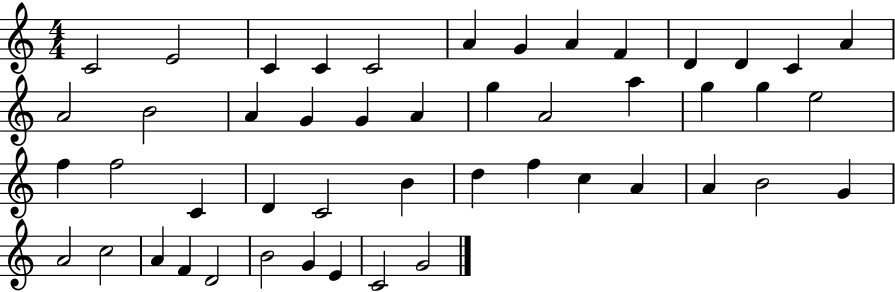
{
  \clef treble
  \numericTimeSignature
  \time 4/4
  \key c \major
  c'2 e'2 | c'4 c'4 c'2 | a'4 g'4 a'4 f'4 | d'4 d'4 c'4 a'4 | \break a'2 b'2 | a'4 g'4 g'4 a'4 | g''4 a'2 a''4 | g''4 g''4 e''2 | \break f''4 f''2 c'4 | d'4 c'2 b'4 | d''4 f''4 c''4 a'4 | a'4 b'2 g'4 | \break a'2 c''2 | a'4 f'4 d'2 | b'2 g'4 e'4 | c'2 g'2 | \break \bar "|."
}